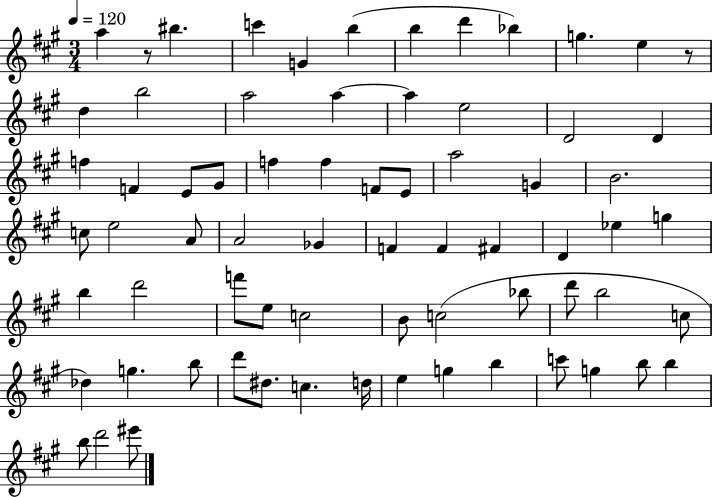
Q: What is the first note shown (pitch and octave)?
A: A5